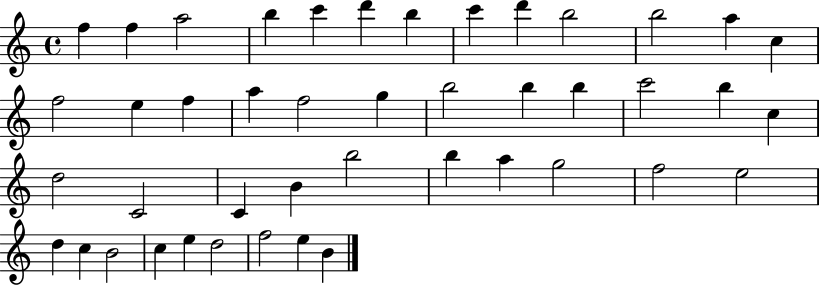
{
  \clef treble
  \time 4/4
  \defaultTimeSignature
  \key c \major
  f''4 f''4 a''2 | b''4 c'''4 d'''4 b''4 | c'''4 d'''4 b''2 | b''2 a''4 c''4 | \break f''2 e''4 f''4 | a''4 f''2 g''4 | b''2 b''4 b''4 | c'''2 b''4 c''4 | \break d''2 c'2 | c'4 b'4 b''2 | b''4 a''4 g''2 | f''2 e''2 | \break d''4 c''4 b'2 | c''4 e''4 d''2 | f''2 e''4 b'4 | \bar "|."
}